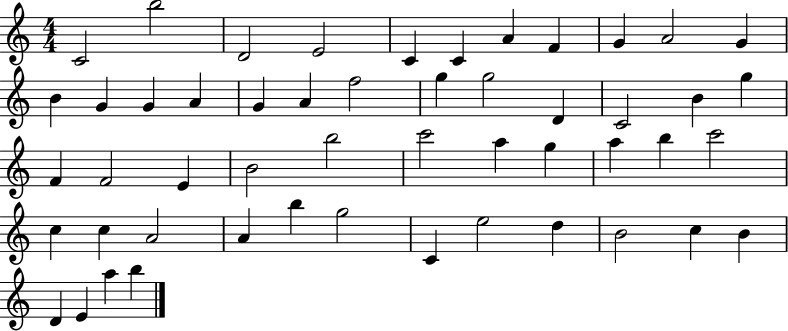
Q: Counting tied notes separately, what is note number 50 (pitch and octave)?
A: A5